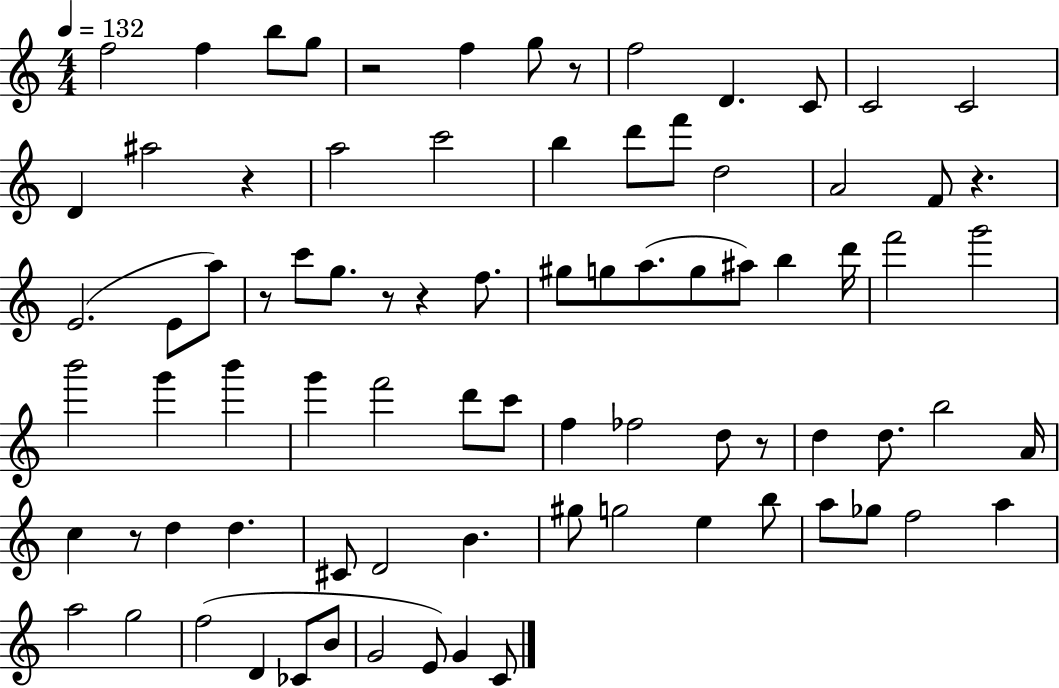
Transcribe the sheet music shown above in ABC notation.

X:1
T:
M:4/4
L:1/8
Q:1/4=132
K:C
f4 f2 b g | z4 f2 g z | f4 D3 C | C4 C4 |
D2 ^a4 z2 | a4 c'4 | b2 d' f' d4 | A4 F z3 |
(E6 E a) | z c' g3/2 z z2 f3/2 | ^g =g (a3/2 =g ^a) b2 d'/2 | f'4 g'4 |
b'4 g'2 b'2 | g'2 f'4 d' c' | f2 _f4 d z | d2 d3/2 b4 A/2 |
c2 z d2 d3 | ^C D4 B3 | ^g =g4 e2 b | a _g f4 a2 |
a4 g4 | (f4 D2 _C B | G4 E) G2 C |]